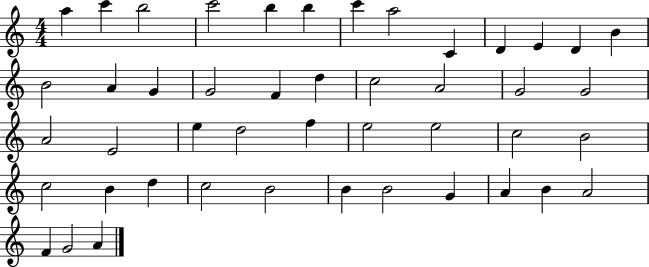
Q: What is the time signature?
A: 4/4